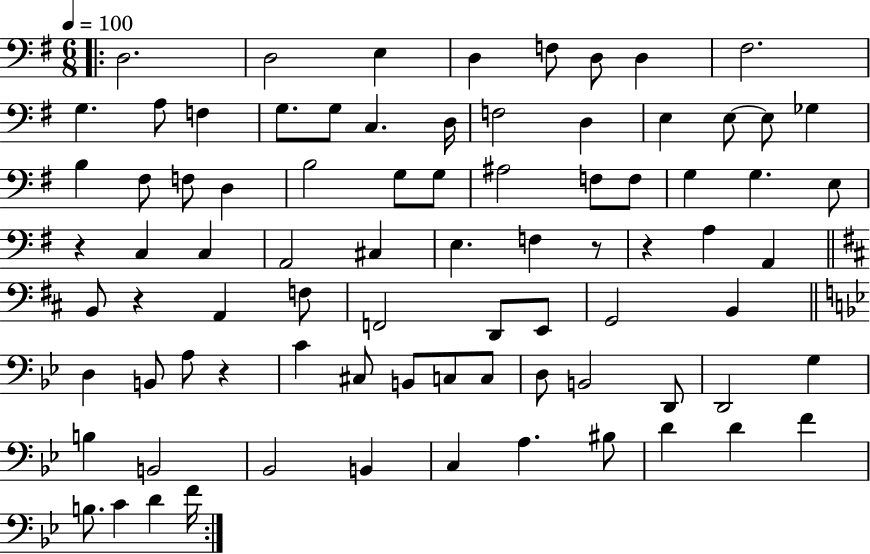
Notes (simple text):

D3/h. D3/h E3/q D3/q F3/e D3/e D3/q F#3/h. G3/q. A3/e F3/q G3/e. G3/e C3/q. D3/s F3/h D3/q E3/q E3/e E3/e Gb3/q B3/q F#3/e F3/e D3/q B3/h G3/e G3/e A#3/h F3/e F3/e G3/q G3/q. E3/e R/q C3/q C3/q A2/h C#3/q E3/q. F3/q R/e R/q A3/q A2/q B2/e R/q A2/q F3/e F2/h D2/e E2/e G2/h B2/q D3/q B2/e A3/e R/q C4/q C#3/e B2/e C3/e C3/e D3/e B2/h D2/e D2/h G3/q B3/q B2/h Bb2/h B2/q C3/q A3/q. B#3/e D4/q D4/q F4/q B3/e. C4/q D4/q F4/s